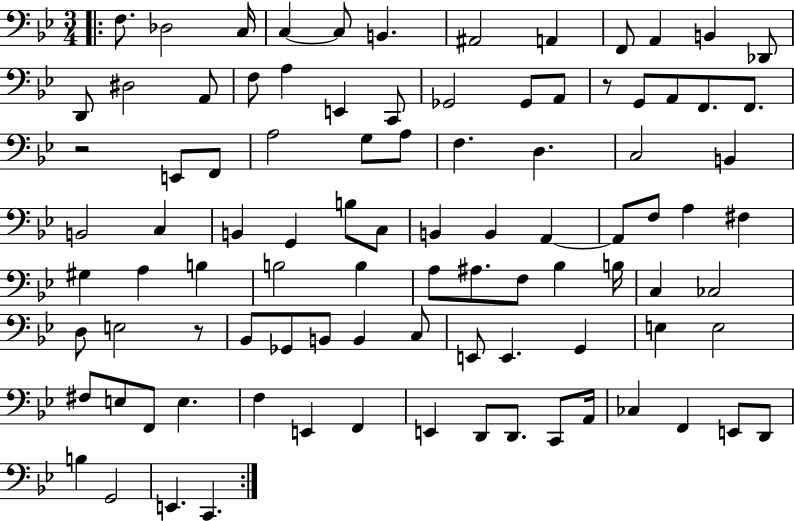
F3/e. Db3/h C3/s C3/q C3/e B2/q. A#2/h A2/q F2/e A2/q B2/q Db2/e D2/e D#3/h A2/e F3/e A3/q E2/q C2/e Gb2/h Gb2/e A2/e R/e G2/e A2/e F2/e. F2/e. R/h E2/e F2/e A3/h G3/e A3/e F3/q. D3/q. C3/h B2/q B2/h C3/q B2/q G2/q B3/e C3/e B2/q B2/q A2/q A2/e F3/e A3/q F#3/q G#3/q A3/q B3/q B3/h B3/q A3/e A#3/e. F3/e Bb3/q B3/s C3/q Cb3/h D3/e E3/h R/e Bb2/e Gb2/e B2/e B2/q C3/e E2/e E2/q. G2/q E3/q E3/h F#3/e E3/e F2/e E3/q. F3/q E2/q F2/q E2/q D2/e D2/e. C2/e A2/s Cb3/q F2/q E2/e D2/e B3/q G2/h E2/q. C2/q.